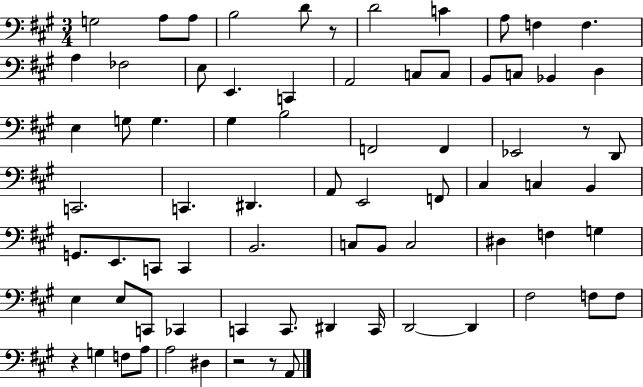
{
  \clef bass
  \numericTimeSignature
  \time 3/4
  \key a \major
  g2 a8 a8 | b2 d'8 r8 | d'2 c'4 | a8 f4 f4. | \break a4 fes2 | e8 e,4. c,4 | a,2 c8 c8 | b,8 c8 bes,4 d4 | \break e4 g8 g4. | gis4 b2 | f,2 f,4 | ees,2 r8 d,8 | \break c,2. | c,4. dis,4. | a,8 e,2 f,8 | cis4 c4 b,4 | \break g,8. e,8. c,8 c,4 | b,2. | c8 b,8 c2 | dis4 f4 g4 | \break e4 e8 c,8 ces,4 | c,4 c,8. dis,4 c,16 | d,2~ d,4 | fis2 f8 f8 | \break r4 g4 f8 a8 | a2 dis4 | r2 r8 a,8 | \bar "|."
}